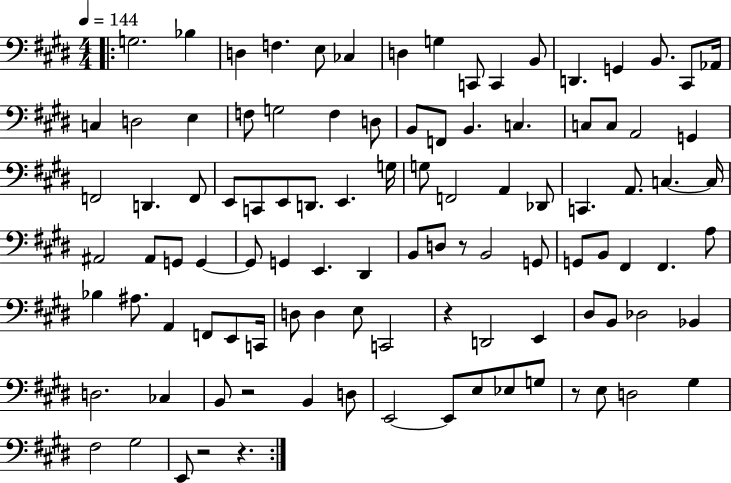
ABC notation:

X:1
T:
M:4/4
L:1/8
Q:1/4=144
K:E clef=bass
|: =G,6 _B,2 | =D,2 =F,3 E, _C,2 | =D,2 =G,2 =C,, =C,,2 B,, | =D,,3 =G,,2 B,,3/2 C,, _A,,/2 |
=C,2 =D,4 E,2 | =F, =G,4 =F,2 =D, | B,, =F,, B,,3 =C,3 | =C, =C, A,,4 =G,,2 |
=F,,4 =D,,3 =F,, | E,, =C,, E,, =D,,3/2 E,,3 =G,/2 | =G, =F,,4 A,,2 _D,, | =C,,3 A,,3/2 =C,3- =C,/2 |
^A,,4 ^A,, =G,, =G,,2- | =G,, =G,,2 E,,3 D,,2 | B,, =D, z B,,4 =G,, | =G,, B,, F,,2 F,,3 A, |
_B,2 ^A,3/2 =A,,2 =F,, E,, =C,,/2 | =D, =D,2 E, =C,,4 | z2 =D,,4 E,,2 | D, B,, _D,4 _B,,2 |
=D,6 _C,2 | B,, z4 B,,2 =D, | E,,4- E,, E, _E, =G, | z E, =D,4 G,2 |
F,4 G,4 | E,, z4 z3 :|